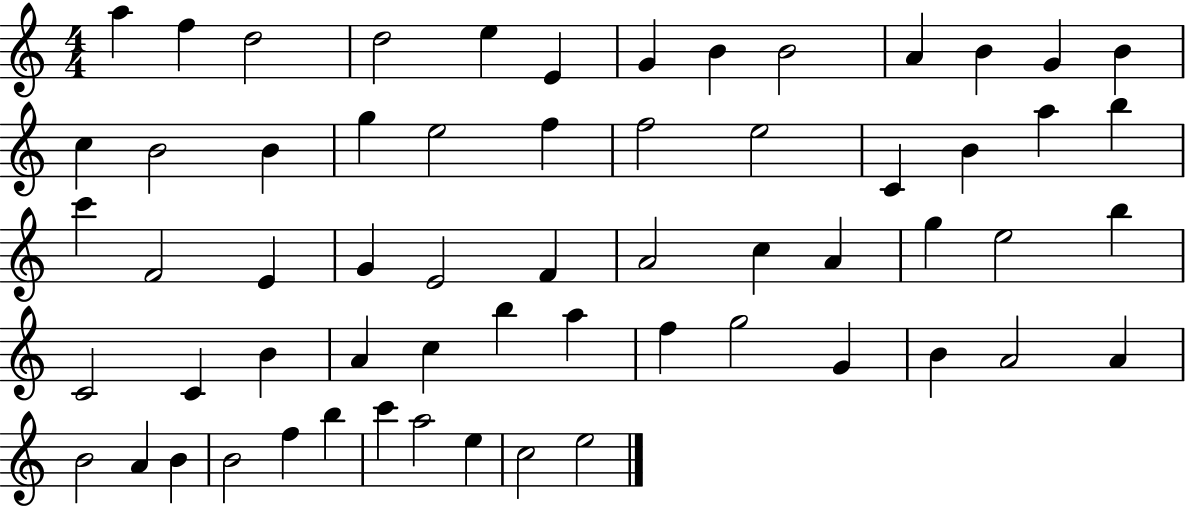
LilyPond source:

{
  \clef treble
  \numericTimeSignature
  \time 4/4
  \key c \major
  a''4 f''4 d''2 | d''2 e''4 e'4 | g'4 b'4 b'2 | a'4 b'4 g'4 b'4 | \break c''4 b'2 b'4 | g''4 e''2 f''4 | f''2 e''2 | c'4 b'4 a''4 b''4 | \break c'''4 f'2 e'4 | g'4 e'2 f'4 | a'2 c''4 a'4 | g''4 e''2 b''4 | \break c'2 c'4 b'4 | a'4 c''4 b''4 a''4 | f''4 g''2 g'4 | b'4 a'2 a'4 | \break b'2 a'4 b'4 | b'2 f''4 b''4 | c'''4 a''2 e''4 | c''2 e''2 | \break \bar "|."
}